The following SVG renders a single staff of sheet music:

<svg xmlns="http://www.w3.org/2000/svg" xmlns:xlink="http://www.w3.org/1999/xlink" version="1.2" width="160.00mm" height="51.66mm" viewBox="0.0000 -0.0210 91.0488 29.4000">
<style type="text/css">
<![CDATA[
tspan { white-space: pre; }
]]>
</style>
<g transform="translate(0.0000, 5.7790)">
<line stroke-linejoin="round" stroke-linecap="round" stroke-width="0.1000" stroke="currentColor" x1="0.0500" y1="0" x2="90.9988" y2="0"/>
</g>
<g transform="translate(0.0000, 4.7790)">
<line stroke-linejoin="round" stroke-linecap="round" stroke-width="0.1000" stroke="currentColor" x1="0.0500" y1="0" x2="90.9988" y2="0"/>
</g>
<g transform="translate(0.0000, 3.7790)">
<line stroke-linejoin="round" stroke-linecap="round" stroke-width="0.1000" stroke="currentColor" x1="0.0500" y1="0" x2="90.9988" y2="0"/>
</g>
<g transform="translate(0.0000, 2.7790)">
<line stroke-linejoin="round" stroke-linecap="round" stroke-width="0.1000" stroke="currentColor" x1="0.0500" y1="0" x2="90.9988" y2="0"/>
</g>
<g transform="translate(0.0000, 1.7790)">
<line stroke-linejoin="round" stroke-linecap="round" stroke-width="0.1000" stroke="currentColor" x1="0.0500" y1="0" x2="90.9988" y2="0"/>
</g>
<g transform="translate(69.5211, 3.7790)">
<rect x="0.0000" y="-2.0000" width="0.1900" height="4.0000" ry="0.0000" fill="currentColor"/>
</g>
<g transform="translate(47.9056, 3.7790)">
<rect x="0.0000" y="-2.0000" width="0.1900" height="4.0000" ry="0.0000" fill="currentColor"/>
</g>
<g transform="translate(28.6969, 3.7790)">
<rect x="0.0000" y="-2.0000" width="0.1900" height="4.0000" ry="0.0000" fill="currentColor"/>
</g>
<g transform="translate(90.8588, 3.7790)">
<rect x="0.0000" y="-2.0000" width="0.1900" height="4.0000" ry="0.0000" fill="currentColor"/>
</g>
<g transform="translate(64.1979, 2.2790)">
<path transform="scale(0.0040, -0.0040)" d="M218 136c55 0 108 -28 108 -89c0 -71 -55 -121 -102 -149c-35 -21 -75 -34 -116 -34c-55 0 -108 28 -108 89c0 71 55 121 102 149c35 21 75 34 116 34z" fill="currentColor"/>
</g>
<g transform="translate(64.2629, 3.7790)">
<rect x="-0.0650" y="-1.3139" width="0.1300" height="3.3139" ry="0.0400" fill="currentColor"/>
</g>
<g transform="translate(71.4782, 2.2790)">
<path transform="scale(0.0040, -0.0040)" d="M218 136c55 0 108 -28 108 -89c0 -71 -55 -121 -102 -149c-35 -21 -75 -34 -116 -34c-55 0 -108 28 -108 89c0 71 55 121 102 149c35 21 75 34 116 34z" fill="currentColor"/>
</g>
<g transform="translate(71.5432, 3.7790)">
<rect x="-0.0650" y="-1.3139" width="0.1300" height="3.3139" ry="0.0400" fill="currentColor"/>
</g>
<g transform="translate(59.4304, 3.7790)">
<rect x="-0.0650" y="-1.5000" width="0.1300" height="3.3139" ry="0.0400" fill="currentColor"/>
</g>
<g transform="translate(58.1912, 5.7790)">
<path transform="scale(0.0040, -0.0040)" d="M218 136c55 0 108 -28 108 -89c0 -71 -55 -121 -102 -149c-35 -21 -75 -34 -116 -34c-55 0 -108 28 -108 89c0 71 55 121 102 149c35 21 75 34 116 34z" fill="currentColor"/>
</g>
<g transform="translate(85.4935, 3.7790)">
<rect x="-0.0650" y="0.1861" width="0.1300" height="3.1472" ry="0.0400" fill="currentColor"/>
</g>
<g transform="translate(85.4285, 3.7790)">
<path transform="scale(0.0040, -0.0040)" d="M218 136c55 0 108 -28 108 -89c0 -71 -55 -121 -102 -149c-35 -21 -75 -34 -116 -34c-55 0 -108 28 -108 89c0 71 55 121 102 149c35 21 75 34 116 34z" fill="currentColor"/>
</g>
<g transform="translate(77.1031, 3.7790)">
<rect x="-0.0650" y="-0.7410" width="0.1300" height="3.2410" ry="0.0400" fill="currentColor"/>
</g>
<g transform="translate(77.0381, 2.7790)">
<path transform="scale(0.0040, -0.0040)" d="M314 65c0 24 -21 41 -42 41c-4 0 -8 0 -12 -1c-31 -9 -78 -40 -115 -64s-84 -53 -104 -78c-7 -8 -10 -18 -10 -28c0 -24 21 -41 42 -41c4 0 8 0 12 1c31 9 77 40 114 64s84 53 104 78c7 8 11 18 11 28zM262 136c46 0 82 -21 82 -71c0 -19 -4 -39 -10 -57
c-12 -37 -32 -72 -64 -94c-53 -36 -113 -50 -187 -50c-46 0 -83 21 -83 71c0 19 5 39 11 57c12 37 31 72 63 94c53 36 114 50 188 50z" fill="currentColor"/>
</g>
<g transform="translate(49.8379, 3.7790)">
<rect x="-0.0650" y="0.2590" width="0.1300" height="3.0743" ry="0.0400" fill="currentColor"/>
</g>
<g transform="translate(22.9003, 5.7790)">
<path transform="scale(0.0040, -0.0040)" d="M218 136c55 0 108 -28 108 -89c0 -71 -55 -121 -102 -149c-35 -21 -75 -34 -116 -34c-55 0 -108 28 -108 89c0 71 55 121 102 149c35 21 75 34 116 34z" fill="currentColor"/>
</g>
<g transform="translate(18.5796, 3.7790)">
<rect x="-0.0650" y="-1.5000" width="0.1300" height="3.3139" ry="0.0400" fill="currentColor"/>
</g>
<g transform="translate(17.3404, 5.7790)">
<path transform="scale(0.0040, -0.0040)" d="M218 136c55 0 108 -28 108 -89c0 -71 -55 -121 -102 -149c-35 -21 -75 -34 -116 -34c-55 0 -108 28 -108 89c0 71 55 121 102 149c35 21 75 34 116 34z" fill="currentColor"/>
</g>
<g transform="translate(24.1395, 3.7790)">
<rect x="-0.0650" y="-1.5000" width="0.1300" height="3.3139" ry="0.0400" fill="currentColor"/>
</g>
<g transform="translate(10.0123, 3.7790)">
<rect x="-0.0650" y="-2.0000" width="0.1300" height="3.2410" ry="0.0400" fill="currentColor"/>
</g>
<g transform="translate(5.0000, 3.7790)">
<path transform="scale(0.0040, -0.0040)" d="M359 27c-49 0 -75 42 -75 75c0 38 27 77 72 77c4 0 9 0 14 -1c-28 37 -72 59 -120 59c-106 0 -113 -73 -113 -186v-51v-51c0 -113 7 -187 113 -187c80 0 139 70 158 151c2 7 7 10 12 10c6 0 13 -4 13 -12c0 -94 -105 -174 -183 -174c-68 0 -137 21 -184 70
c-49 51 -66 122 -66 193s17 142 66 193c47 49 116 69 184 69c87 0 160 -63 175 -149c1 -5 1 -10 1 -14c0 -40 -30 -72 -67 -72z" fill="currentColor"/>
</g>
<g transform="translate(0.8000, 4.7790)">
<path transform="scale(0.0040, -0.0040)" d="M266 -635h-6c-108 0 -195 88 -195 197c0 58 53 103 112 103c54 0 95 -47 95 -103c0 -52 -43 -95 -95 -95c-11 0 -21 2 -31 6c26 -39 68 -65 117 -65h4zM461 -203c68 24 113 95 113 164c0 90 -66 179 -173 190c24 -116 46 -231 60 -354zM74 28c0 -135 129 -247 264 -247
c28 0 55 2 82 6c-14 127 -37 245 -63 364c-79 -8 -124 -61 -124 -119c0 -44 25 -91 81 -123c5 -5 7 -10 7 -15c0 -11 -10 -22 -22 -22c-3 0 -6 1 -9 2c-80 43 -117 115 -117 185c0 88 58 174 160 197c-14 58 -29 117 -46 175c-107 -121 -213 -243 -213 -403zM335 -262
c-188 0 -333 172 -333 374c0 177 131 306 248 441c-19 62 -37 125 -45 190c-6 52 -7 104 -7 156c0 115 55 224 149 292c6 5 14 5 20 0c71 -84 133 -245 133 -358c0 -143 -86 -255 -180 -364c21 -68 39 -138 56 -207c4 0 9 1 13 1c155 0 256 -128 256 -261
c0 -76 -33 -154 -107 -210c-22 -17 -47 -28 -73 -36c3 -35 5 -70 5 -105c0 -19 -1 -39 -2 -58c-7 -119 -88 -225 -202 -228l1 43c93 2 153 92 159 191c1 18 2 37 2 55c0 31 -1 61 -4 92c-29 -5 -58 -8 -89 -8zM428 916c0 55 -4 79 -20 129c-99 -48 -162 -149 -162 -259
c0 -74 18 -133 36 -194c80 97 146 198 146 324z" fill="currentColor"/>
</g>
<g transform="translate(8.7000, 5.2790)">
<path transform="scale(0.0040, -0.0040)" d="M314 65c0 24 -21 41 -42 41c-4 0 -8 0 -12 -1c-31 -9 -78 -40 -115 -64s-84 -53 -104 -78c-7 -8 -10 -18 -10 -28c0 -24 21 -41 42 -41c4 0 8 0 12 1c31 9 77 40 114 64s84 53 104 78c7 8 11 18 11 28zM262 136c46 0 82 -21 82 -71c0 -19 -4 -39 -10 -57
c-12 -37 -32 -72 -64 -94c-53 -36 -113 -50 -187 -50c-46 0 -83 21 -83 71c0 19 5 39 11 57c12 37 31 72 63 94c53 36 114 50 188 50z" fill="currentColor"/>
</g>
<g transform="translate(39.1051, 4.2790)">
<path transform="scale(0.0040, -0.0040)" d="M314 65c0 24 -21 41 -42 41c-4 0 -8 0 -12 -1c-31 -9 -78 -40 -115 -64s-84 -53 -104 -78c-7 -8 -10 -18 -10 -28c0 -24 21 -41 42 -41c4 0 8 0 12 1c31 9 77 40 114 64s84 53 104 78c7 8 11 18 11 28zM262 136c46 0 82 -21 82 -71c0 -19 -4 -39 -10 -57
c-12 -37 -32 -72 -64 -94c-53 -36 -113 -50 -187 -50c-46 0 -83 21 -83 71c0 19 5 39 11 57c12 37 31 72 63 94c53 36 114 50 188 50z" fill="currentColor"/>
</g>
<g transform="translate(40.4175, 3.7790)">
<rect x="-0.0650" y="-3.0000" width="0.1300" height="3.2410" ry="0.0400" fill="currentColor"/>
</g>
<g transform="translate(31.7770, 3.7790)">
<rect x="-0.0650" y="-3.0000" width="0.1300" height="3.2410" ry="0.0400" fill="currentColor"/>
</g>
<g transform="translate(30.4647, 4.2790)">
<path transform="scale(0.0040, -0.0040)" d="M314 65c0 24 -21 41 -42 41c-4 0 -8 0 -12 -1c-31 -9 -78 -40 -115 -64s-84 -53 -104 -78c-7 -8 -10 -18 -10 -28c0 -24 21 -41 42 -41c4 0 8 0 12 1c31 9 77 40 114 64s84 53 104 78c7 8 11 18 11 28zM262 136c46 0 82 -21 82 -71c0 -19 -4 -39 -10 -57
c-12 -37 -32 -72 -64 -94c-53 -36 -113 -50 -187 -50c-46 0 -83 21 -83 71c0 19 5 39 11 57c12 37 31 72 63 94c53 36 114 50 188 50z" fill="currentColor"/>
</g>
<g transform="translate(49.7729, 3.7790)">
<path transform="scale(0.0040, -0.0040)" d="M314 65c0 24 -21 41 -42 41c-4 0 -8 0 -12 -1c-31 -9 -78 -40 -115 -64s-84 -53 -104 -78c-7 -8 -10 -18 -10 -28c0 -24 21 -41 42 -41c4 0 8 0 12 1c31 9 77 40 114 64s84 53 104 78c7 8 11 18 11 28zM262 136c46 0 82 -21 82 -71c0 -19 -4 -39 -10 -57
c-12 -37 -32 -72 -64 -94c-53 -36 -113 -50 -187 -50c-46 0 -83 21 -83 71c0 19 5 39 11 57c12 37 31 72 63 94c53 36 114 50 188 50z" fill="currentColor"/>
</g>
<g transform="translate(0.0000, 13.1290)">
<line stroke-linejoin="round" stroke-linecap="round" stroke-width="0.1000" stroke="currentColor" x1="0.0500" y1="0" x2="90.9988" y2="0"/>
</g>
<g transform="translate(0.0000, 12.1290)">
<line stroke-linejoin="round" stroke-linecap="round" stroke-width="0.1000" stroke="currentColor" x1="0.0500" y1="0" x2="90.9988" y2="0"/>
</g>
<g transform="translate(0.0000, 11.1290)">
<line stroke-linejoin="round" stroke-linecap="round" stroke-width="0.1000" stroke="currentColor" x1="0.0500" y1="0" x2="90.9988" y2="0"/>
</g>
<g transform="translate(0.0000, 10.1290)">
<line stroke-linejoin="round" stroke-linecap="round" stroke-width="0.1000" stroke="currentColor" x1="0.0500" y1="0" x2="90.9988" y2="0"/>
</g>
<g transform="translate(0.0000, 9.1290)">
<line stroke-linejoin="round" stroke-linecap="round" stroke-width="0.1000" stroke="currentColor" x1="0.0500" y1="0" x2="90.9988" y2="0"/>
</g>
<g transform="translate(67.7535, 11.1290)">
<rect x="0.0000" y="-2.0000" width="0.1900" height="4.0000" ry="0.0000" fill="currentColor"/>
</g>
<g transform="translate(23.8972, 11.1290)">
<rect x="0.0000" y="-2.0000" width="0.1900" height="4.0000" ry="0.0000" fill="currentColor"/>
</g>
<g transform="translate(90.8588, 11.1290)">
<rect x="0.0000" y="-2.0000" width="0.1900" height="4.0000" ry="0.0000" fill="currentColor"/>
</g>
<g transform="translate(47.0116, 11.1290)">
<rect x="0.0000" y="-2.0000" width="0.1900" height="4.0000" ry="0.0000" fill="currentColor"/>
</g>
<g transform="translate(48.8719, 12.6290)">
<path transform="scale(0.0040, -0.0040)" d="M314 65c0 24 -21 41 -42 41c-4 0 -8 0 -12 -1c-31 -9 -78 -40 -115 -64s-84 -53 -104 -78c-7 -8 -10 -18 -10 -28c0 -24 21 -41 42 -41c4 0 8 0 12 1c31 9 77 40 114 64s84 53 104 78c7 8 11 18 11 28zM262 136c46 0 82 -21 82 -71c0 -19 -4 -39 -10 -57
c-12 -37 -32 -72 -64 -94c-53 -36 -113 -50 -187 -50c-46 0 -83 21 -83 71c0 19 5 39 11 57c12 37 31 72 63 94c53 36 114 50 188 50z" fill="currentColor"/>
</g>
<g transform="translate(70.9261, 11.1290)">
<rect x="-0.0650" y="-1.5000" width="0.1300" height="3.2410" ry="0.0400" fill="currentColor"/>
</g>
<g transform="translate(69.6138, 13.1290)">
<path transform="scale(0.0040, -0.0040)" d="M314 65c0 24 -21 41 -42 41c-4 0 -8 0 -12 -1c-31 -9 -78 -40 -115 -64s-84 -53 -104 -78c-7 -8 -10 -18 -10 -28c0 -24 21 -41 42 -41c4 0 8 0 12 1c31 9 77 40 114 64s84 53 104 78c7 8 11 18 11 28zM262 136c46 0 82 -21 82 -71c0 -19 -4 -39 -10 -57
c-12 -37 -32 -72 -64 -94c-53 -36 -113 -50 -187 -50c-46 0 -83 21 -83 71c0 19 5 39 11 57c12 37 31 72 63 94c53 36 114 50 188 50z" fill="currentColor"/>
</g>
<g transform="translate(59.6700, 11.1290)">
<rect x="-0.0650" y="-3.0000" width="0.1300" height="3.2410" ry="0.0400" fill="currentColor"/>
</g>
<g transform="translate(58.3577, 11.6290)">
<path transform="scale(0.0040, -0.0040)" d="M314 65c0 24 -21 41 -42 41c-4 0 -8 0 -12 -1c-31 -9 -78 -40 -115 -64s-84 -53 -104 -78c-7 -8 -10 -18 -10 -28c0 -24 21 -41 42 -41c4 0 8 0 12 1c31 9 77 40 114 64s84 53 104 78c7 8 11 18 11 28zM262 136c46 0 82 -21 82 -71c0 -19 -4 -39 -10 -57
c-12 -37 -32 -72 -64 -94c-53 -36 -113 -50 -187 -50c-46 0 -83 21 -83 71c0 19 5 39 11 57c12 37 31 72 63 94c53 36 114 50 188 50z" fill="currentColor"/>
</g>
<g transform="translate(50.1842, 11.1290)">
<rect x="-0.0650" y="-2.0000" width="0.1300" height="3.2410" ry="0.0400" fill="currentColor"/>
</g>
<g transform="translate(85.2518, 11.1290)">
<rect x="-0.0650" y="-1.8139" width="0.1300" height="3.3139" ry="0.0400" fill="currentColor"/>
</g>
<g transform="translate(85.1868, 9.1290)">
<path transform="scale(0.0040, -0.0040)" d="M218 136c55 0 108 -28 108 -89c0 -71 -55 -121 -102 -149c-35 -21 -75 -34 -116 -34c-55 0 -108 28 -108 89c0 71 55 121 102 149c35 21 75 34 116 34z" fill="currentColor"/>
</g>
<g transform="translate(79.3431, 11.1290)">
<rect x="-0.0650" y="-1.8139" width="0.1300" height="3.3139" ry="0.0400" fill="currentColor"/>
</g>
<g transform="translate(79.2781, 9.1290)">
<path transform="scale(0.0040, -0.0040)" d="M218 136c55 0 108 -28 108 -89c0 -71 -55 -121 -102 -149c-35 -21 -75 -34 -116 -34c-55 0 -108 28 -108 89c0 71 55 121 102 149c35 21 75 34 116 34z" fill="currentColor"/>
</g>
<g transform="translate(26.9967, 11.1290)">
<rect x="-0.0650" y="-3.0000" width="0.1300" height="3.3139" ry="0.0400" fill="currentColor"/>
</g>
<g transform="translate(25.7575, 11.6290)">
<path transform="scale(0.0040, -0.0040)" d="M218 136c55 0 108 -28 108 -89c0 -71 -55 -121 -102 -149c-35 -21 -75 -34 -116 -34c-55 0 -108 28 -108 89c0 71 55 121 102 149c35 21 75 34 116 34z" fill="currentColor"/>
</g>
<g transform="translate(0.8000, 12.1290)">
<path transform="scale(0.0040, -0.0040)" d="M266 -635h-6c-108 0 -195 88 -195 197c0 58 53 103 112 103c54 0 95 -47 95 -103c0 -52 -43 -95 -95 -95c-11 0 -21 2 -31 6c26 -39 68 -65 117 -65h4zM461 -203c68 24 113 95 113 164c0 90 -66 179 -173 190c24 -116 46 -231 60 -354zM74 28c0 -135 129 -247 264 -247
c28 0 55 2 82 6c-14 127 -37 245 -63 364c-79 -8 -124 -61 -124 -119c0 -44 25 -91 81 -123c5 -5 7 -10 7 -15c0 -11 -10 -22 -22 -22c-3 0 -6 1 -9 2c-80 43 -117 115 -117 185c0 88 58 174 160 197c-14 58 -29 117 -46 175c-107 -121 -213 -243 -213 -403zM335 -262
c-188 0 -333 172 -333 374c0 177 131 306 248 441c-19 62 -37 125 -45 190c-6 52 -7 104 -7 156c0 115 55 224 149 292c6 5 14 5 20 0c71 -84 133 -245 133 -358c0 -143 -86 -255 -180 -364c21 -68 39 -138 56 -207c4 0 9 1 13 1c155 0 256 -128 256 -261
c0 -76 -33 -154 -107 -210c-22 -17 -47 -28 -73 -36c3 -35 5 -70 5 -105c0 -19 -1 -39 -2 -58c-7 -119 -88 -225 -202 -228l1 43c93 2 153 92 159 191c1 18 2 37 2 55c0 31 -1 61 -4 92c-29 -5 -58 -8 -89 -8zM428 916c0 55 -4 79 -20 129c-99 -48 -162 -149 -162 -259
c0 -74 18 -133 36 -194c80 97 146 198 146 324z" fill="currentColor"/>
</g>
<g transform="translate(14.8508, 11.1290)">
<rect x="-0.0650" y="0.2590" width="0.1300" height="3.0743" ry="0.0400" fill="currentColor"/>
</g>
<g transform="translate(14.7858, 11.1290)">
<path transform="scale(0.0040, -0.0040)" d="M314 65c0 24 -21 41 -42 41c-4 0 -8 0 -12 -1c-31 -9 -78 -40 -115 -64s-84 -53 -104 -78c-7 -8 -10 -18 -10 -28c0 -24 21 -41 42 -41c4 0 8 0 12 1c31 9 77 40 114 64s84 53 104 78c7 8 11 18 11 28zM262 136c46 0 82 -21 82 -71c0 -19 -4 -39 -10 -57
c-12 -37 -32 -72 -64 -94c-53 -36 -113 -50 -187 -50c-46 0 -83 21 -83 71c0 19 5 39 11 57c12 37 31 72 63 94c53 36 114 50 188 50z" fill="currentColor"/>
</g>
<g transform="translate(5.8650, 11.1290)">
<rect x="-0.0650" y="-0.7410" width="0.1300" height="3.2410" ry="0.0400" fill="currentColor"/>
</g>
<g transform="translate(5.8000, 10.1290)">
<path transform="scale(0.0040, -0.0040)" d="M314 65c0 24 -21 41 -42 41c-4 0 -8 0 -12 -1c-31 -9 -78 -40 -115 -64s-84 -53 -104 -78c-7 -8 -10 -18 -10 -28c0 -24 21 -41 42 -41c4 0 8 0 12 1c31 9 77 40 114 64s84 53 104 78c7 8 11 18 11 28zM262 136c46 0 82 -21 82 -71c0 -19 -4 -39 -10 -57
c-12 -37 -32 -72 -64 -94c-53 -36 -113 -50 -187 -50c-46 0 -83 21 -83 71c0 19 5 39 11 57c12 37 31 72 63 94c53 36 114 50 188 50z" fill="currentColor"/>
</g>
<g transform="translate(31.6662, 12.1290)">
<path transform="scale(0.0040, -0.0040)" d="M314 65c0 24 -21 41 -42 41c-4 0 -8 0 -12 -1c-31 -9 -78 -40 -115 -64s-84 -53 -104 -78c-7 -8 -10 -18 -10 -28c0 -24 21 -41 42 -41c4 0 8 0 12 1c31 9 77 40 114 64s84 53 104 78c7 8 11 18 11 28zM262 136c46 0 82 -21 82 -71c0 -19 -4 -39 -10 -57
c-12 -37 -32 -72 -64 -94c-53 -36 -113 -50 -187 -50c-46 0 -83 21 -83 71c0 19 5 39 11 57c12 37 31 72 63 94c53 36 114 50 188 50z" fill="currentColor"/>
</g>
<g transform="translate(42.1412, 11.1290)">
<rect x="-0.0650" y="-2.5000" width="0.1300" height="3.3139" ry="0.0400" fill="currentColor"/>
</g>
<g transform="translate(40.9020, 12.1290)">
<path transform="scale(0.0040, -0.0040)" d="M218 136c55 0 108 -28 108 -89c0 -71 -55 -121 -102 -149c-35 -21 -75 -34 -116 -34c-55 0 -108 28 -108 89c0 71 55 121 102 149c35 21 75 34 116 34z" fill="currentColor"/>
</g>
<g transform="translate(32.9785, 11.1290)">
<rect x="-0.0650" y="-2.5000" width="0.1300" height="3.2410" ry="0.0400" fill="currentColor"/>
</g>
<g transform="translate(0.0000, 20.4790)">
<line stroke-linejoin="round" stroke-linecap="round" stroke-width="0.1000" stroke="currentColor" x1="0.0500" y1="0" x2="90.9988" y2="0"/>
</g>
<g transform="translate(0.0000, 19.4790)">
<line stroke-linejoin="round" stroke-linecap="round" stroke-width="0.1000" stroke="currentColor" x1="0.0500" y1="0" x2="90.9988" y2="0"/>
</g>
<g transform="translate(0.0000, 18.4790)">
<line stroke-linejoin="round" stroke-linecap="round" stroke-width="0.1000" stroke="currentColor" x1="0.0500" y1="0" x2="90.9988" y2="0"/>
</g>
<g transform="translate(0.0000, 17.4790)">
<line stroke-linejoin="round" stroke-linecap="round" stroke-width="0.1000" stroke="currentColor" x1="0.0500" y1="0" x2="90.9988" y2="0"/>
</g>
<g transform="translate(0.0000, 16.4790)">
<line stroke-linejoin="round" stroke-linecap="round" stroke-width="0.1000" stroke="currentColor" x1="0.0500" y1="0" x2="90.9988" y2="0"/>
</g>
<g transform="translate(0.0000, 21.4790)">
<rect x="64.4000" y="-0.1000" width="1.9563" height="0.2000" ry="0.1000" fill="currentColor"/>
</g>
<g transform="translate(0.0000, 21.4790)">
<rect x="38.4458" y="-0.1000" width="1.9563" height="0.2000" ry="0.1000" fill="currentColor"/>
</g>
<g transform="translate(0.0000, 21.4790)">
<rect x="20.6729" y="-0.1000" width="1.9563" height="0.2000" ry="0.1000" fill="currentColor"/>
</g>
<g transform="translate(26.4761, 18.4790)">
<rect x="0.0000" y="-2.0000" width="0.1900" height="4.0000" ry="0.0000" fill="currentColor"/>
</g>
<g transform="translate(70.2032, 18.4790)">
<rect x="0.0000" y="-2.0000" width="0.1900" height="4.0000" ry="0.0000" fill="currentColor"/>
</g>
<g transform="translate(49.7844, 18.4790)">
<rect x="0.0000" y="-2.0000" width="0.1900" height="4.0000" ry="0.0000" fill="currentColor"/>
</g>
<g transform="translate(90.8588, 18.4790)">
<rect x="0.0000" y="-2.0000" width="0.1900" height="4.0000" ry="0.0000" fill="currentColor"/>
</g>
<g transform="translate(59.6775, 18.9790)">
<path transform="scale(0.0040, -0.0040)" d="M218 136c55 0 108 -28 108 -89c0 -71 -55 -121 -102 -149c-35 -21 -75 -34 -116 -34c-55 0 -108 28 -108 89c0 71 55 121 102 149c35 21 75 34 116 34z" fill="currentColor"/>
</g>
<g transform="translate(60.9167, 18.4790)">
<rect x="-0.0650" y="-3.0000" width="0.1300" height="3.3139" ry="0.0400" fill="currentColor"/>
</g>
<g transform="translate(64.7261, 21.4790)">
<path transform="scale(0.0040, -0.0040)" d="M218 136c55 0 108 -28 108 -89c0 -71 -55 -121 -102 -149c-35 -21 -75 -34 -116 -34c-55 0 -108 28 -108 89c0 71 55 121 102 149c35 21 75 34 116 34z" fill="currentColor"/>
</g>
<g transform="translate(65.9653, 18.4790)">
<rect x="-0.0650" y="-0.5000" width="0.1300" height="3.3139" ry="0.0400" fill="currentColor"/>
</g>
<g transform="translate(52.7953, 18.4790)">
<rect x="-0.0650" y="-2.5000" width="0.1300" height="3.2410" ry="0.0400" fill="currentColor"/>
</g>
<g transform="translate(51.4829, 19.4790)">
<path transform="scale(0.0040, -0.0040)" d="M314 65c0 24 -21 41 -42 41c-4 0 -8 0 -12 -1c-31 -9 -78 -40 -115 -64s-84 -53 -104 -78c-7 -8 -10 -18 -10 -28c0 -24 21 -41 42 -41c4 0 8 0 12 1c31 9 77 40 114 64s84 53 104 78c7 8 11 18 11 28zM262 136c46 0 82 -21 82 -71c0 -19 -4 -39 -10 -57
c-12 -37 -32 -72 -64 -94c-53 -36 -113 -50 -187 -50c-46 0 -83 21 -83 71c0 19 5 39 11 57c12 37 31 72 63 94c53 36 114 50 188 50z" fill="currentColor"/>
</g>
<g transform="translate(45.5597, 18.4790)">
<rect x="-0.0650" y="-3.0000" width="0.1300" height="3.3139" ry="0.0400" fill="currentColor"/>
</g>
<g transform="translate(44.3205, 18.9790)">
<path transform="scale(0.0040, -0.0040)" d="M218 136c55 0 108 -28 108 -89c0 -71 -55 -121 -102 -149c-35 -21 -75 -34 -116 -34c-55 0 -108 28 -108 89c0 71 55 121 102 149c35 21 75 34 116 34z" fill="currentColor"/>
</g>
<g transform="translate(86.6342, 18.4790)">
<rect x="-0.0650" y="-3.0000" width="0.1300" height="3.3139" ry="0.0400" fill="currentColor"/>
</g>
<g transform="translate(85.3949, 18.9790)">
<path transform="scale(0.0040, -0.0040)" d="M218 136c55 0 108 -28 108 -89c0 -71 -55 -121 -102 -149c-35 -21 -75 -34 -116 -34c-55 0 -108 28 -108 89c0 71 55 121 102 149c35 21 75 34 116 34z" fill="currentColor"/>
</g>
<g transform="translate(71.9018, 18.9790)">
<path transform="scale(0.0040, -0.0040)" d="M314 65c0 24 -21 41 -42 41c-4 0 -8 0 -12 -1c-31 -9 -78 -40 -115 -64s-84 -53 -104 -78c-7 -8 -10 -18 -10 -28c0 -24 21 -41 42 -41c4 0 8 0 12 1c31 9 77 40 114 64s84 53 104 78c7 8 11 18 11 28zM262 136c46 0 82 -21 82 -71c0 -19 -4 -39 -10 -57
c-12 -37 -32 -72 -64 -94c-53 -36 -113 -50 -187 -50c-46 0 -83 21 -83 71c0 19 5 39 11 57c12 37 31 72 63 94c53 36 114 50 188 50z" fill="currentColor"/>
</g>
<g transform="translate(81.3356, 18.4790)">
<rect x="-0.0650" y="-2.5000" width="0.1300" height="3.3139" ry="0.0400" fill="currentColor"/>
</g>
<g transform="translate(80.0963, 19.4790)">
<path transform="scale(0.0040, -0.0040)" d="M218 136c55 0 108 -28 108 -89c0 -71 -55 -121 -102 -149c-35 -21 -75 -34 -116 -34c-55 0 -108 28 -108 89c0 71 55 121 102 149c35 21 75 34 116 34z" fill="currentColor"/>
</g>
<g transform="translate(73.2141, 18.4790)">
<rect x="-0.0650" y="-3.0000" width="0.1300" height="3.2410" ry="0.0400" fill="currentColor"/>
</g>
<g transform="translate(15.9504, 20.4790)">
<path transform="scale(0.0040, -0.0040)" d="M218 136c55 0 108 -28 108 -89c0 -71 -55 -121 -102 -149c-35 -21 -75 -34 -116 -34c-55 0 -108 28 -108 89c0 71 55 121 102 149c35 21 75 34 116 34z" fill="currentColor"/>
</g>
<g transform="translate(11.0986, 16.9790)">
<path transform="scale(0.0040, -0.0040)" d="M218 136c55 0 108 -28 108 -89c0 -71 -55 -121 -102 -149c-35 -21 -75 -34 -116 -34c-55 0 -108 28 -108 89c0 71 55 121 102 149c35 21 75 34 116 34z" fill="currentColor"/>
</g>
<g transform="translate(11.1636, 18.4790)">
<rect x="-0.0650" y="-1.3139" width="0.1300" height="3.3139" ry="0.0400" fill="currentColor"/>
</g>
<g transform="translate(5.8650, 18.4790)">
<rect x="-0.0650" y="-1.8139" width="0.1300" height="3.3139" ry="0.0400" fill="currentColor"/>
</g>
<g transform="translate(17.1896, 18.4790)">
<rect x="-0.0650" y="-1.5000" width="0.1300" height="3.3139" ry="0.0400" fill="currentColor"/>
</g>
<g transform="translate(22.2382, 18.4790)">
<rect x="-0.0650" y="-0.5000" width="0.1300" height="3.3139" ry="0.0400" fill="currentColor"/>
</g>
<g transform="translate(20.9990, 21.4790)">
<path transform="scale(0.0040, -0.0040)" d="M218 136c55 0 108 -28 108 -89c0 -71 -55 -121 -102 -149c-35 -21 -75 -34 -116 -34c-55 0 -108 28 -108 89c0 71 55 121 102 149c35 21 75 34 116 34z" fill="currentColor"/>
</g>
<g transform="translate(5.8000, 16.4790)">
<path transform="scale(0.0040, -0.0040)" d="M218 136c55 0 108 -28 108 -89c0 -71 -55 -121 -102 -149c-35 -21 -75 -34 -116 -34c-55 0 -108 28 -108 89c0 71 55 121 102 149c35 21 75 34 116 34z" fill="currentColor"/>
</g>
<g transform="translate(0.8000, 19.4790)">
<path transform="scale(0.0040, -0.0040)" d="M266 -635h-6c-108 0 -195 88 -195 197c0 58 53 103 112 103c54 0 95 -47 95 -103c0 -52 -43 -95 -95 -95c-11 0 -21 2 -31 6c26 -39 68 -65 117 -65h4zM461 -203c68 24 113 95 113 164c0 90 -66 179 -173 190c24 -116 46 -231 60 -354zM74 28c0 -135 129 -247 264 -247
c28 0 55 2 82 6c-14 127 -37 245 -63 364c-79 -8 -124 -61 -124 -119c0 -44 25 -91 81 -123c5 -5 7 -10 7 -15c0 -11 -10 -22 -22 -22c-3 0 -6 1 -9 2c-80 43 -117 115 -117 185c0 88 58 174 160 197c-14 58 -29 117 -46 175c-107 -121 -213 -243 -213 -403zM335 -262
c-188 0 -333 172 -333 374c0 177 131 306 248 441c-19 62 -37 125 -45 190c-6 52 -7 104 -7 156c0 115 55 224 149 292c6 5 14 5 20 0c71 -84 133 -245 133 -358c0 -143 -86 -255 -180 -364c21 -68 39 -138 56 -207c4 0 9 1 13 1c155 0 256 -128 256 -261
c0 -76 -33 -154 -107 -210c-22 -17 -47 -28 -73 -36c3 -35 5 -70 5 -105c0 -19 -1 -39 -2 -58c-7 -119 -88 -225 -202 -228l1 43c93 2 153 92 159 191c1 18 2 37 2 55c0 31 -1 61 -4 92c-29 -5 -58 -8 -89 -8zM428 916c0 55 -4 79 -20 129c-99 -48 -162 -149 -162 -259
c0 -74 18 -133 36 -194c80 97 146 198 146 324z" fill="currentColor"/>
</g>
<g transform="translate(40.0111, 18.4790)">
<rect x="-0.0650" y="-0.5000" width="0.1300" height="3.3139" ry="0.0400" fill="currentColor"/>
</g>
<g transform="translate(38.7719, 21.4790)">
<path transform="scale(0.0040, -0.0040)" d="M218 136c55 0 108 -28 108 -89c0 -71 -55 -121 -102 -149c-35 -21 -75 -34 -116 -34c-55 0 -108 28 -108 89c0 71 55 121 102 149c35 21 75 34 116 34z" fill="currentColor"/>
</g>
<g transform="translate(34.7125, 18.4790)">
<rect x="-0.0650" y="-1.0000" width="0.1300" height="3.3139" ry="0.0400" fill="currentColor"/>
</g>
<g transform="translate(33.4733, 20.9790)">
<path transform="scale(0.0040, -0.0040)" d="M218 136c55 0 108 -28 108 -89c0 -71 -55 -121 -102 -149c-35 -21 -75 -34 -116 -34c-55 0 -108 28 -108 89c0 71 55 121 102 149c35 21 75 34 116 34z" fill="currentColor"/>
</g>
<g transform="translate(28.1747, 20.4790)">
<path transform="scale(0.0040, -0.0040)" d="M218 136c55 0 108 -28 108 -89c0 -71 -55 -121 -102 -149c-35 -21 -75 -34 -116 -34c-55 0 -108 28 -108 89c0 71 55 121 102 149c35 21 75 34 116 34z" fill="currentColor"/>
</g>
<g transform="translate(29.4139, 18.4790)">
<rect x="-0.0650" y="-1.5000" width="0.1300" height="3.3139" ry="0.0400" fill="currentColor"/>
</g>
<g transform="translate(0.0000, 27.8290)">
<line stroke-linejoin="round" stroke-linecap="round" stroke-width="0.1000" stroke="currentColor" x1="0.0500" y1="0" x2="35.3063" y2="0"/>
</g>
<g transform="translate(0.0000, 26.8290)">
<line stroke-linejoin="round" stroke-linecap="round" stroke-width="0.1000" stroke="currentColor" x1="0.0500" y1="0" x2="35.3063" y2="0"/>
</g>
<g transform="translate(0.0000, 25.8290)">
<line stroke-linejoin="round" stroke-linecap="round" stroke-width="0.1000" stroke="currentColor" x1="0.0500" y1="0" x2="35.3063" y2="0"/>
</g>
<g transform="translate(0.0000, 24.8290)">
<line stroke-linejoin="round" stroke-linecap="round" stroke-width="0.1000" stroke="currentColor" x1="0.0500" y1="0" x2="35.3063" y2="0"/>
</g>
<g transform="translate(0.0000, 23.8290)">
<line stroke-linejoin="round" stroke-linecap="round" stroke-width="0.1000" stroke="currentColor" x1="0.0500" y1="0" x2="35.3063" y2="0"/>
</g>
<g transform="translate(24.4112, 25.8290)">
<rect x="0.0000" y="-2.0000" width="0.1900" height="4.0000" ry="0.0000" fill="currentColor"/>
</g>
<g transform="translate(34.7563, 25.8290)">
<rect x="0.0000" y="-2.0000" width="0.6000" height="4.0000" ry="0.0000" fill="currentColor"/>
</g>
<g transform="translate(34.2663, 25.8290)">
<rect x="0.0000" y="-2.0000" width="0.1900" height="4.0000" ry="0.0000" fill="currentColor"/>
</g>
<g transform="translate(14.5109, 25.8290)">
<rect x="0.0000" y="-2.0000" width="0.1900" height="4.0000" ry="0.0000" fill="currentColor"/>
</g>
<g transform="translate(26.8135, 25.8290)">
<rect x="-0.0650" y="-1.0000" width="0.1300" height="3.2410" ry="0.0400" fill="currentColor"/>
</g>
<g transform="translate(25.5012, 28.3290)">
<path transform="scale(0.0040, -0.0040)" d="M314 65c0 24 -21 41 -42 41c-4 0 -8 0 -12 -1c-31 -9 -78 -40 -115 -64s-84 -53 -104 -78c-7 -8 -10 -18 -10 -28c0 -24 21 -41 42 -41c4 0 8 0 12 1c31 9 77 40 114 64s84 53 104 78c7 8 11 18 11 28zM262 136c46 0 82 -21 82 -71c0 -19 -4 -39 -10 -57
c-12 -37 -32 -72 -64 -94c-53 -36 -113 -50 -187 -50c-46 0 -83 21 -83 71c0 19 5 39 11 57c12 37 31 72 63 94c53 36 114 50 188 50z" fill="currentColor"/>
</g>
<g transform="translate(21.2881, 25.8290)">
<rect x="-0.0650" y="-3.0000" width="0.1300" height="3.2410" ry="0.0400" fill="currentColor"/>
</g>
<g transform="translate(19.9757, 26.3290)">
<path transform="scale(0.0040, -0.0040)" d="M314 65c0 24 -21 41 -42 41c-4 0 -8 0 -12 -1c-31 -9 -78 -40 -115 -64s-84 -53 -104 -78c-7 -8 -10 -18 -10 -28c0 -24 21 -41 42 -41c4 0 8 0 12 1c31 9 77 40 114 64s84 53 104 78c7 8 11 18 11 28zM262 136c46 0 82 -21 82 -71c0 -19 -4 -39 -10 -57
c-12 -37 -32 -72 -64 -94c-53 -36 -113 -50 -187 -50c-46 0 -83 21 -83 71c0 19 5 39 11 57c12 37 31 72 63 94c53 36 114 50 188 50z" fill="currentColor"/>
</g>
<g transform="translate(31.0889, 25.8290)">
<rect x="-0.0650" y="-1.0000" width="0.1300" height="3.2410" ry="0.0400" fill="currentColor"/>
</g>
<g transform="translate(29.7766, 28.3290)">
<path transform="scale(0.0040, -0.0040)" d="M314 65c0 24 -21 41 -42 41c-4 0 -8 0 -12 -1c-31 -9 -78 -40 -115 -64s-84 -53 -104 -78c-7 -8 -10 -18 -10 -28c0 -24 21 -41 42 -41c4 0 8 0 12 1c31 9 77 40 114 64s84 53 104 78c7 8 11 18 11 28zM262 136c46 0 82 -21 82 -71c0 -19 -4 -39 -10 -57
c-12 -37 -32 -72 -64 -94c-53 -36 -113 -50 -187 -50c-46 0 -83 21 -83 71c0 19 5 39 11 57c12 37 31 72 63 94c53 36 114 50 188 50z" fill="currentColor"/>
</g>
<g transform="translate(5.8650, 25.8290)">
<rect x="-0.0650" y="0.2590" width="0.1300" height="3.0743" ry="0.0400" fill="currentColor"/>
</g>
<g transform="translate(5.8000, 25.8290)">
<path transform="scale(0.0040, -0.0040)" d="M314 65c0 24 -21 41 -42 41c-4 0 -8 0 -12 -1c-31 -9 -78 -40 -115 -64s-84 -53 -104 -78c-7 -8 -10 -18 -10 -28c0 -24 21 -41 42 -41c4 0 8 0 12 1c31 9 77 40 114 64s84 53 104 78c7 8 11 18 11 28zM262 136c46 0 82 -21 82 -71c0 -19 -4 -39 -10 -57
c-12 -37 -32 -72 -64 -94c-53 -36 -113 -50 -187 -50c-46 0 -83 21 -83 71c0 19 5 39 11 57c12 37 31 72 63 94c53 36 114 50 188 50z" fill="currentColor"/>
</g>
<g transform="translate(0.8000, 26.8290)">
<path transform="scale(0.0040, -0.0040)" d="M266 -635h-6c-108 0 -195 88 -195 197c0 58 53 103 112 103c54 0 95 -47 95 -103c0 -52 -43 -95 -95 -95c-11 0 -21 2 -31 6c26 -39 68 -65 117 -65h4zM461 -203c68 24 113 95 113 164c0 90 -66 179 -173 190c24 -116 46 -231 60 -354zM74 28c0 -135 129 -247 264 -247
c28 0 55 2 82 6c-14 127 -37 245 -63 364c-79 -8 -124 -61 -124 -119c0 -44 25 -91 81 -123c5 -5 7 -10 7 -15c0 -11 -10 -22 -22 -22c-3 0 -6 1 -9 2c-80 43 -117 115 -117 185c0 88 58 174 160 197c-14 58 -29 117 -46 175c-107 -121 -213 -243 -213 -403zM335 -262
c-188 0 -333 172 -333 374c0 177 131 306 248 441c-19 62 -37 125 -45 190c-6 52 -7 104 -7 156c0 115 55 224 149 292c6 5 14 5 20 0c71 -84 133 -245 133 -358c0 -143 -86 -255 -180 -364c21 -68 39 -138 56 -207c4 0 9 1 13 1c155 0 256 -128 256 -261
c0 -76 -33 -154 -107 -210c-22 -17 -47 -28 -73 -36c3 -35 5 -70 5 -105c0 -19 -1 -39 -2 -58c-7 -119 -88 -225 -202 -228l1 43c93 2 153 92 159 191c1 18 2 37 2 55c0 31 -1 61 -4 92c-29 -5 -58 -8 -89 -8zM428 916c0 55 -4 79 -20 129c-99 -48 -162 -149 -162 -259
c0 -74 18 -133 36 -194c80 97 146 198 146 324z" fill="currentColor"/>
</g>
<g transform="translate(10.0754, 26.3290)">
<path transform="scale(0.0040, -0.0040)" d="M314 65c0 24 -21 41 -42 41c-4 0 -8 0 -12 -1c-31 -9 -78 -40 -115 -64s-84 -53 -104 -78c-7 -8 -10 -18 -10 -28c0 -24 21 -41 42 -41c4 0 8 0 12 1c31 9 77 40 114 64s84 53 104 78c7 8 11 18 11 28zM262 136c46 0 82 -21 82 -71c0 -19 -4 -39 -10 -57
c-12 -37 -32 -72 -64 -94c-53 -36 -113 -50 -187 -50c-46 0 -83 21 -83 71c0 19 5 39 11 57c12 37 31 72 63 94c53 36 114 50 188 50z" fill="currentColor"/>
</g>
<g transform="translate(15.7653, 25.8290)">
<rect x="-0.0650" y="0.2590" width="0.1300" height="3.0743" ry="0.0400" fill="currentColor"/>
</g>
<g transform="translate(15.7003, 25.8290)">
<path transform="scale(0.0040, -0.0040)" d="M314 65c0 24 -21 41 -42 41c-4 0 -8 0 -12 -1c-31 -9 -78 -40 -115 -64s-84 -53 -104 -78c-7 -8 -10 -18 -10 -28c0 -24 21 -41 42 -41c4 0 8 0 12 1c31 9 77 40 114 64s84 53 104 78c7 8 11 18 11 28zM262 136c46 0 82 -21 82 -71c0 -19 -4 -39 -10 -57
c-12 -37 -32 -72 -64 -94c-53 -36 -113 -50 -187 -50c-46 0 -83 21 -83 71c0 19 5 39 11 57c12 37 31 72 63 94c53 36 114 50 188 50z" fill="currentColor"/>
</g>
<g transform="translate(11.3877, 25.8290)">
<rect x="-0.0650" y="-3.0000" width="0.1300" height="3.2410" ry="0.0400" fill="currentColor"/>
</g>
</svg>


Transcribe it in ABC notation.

X:1
T:
M:C
L:1/8
K:C
F4 E2 E2 | A4 A4 | B4 E2 e2 | e2 d4 B2 |
d4 B4 | A2 G4 G2 | F4 A4 | E4 f2 f2 |
f2 e2 E2 C2 | E2 D2 C2 A2 | G4 A2 C2 | A4 G2 A2 |
B4 A4 | B4 A4 | D4 D4 |]